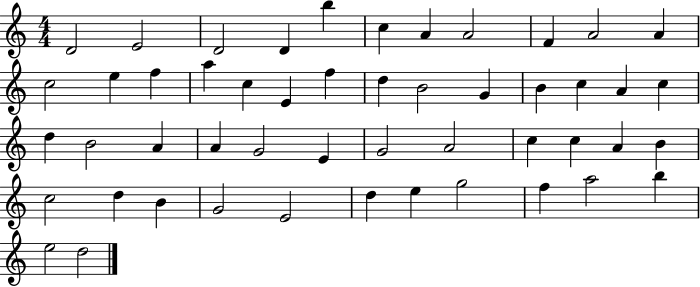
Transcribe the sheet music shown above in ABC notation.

X:1
T:
M:4/4
L:1/8
K:C
D4 E4 | D4 D2 b2 | c2 A2 A4 | F2 A4 A2 |
c4 e2 f2 | a2 c2 E2 f2 | d2 B4 G2 | B2 c2 A2 c2 |
d2 B4 A2 | A2 G4 E2 | G4 A4 | c2 c2 A2 B2 |
c4 d2 B2 | G4 E4 | d2 e2 g4 | f2 a4 b2 |
e4 d4 |]